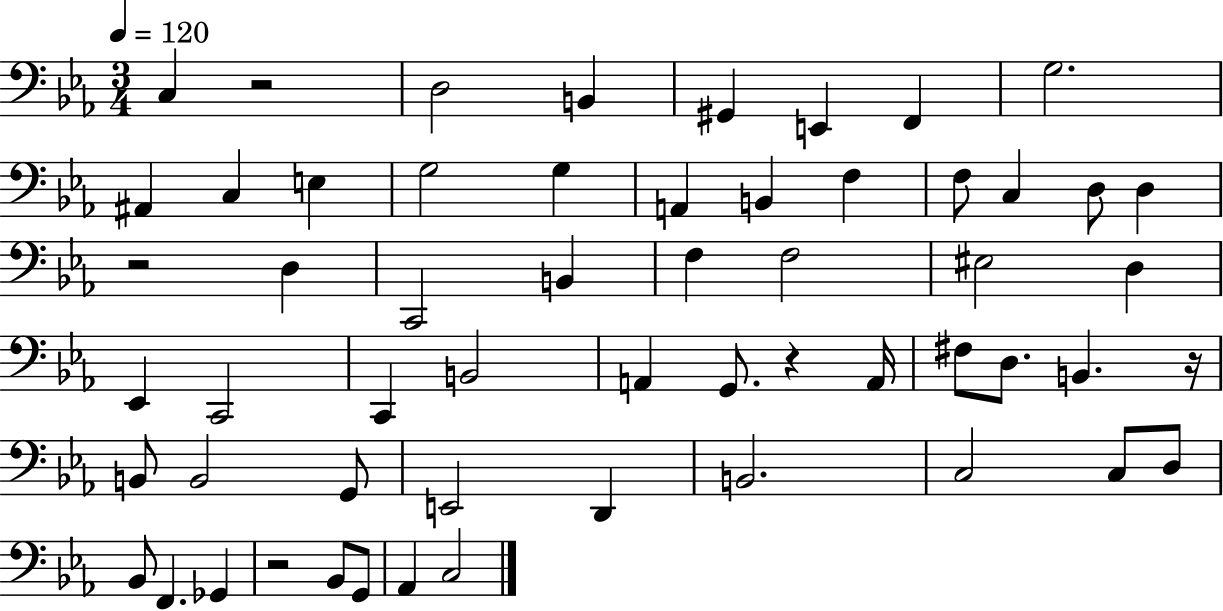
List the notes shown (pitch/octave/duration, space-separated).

C3/q R/h D3/h B2/q G#2/q E2/q F2/q G3/h. A#2/q C3/q E3/q G3/h G3/q A2/q B2/q F3/q F3/e C3/q D3/e D3/q R/h D3/q C2/h B2/q F3/q F3/h E#3/h D3/q Eb2/q C2/h C2/q B2/h A2/q G2/e. R/q A2/s F#3/e D3/e. B2/q. R/s B2/e B2/h G2/e E2/h D2/q B2/h. C3/h C3/e D3/e Bb2/e F2/q. Gb2/q R/h Bb2/e G2/e Ab2/q C3/h